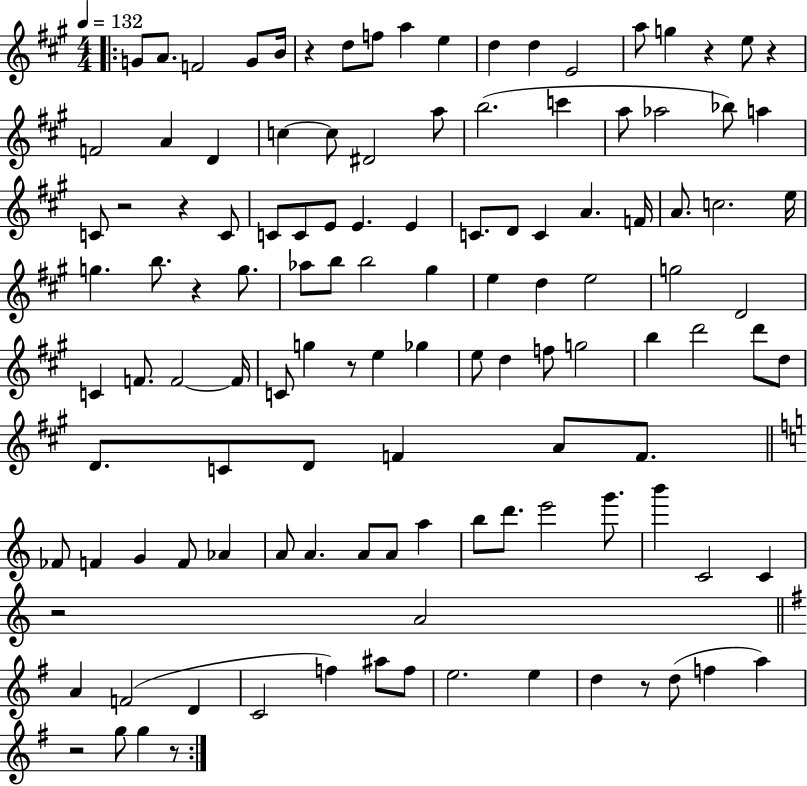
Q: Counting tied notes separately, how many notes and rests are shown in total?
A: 121